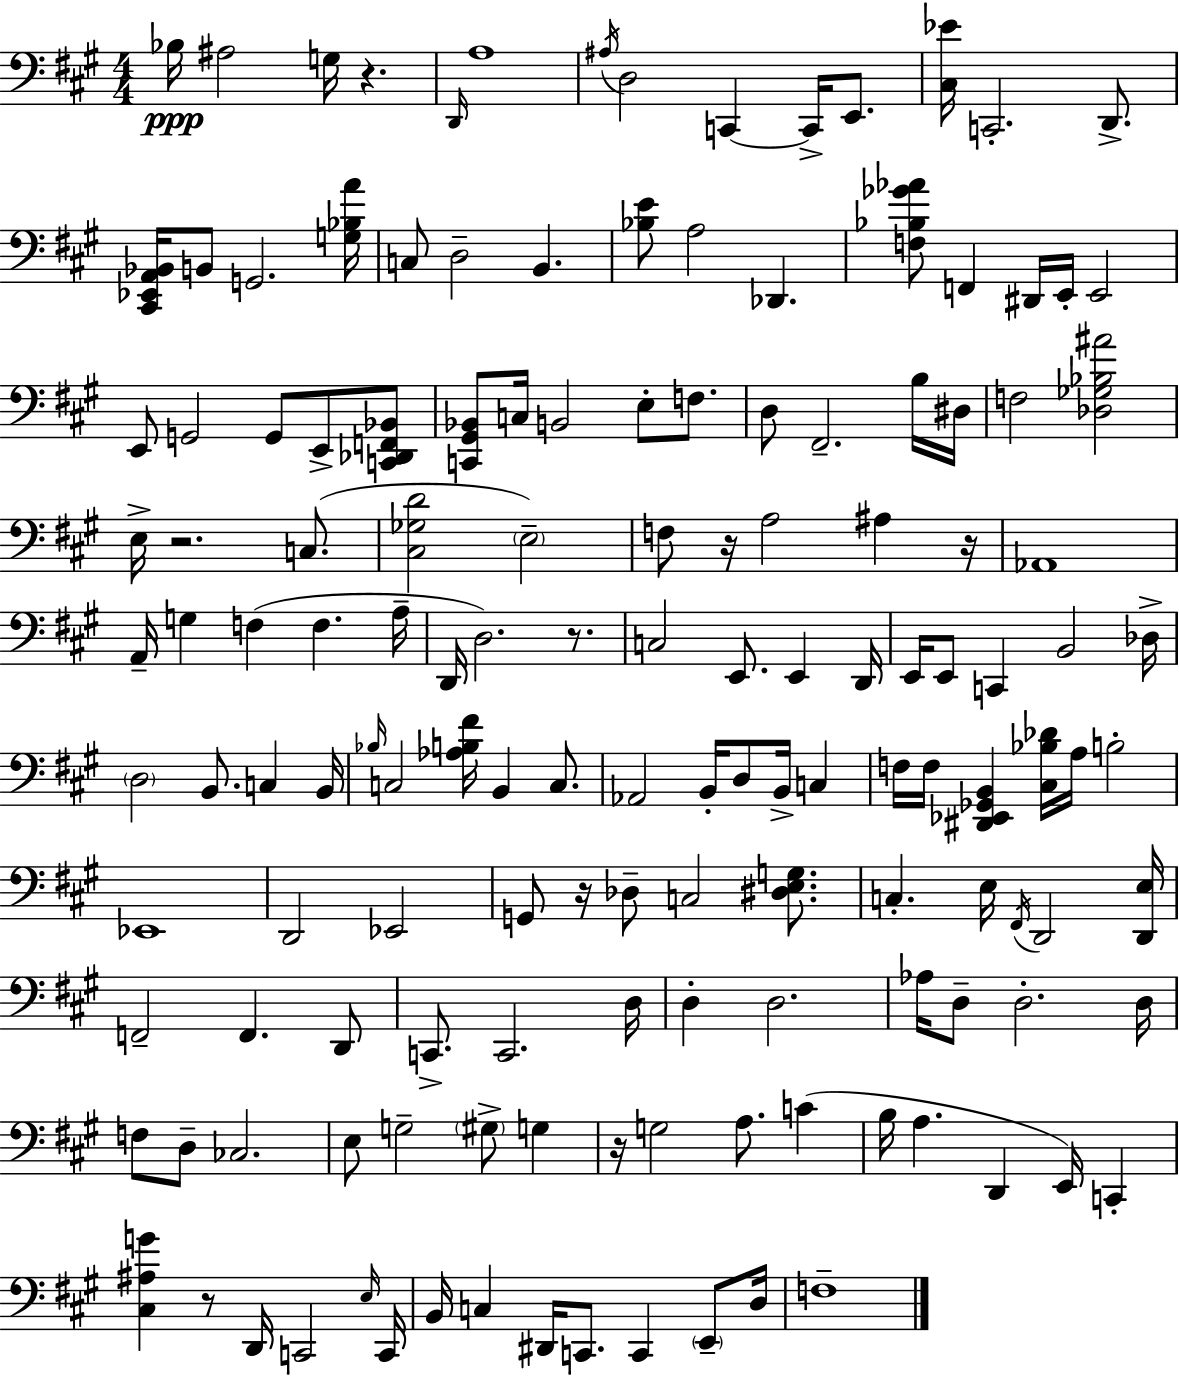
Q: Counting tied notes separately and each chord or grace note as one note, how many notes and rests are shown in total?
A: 148